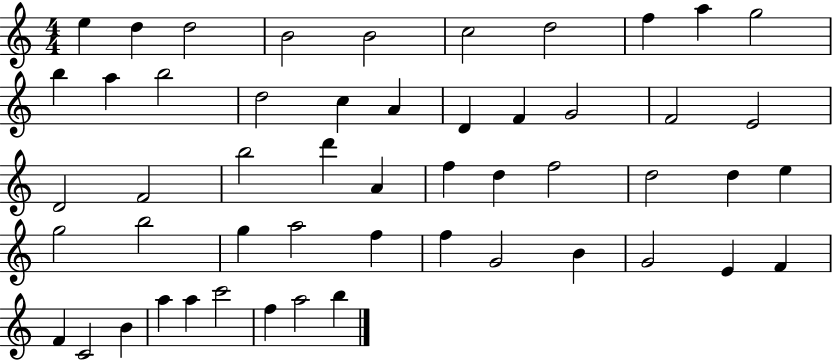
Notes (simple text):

E5/q D5/q D5/h B4/h B4/h C5/h D5/h F5/q A5/q G5/h B5/q A5/q B5/h D5/h C5/q A4/q D4/q F4/q G4/h F4/h E4/h D4/h F4/h B5/h D6/q A4/q F5/q D5/q F5/h D5/h D5/q E5/q G5/h B5/h G5/q A5/h F5/q F5/q G4/h B4/q G4/h E4/q F4/q F4/q C4/h B4/q A5/q A5/q C6/h F5/q A5/h B5/q